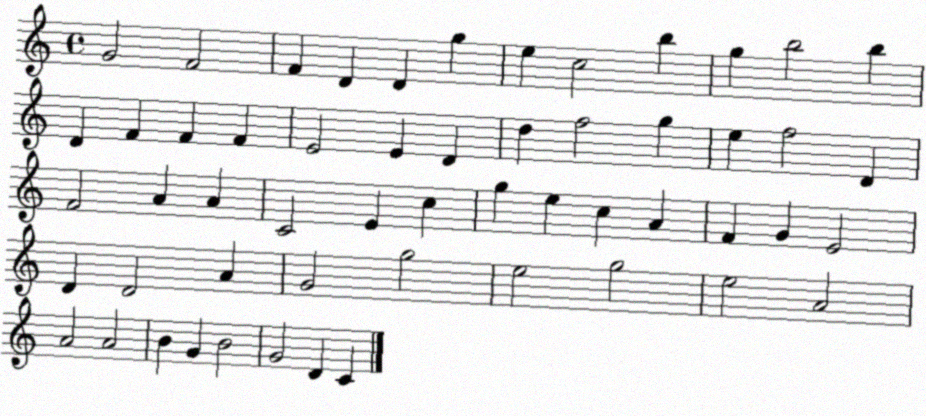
X:1
T:
M:C
L:1/8
K:C
G4 F4 | F2 D2 D2 g2 | e2 c4 b2 | g2 b4 b2 |
D2 F2 F2 F2 | E4 E2 D2 | d2 f4 g2 | e2 f4 D2 |
F4 A2 A2 | C4 E2 c2 | g2 e2 c2 A2 | F2 G2 E4 |
D2 D4 A2 | G4 g4 | e4 g4 | e4 A4 |
A4 A4 | B2 G2 B4 | G4 D2 C2 |]